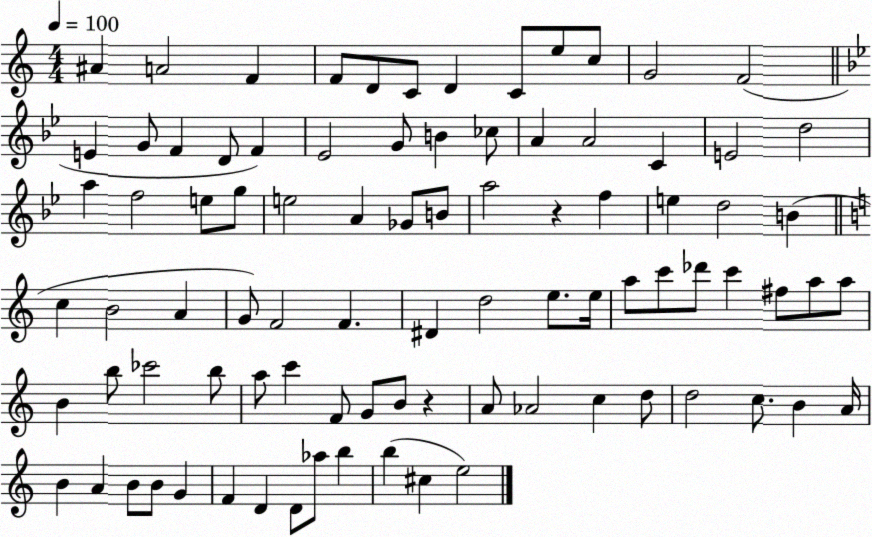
X:1
T:
M:4/4
L:1/8
Q:1/4=100
K:C
^A2 =A4 F2 | F D C D2 C e c | G4 (F4 ||
K:Bb
=E2 G F2 D F2) | E4 G =B2 _c | A2 A4 C2 | =E4 d4 |
a2 f4 =e g | =e4 A2 _G =B | a4 z2 f2 | =e2 d4 (=B2 ||
K:C
c2 B4 A2 | G) F4 F3 | ^D2 =d4 e3/2 e/2 | a c' _d' c'2 ^f a a |
B2 b _c'4 b | a c'2 F G B z2 | A _A4 c2 d | d4 c3/2 B2 A/2 |
B2 A2 B B G2 | F2 D2 D _a b2 | (b2 ^c2 e4) |]